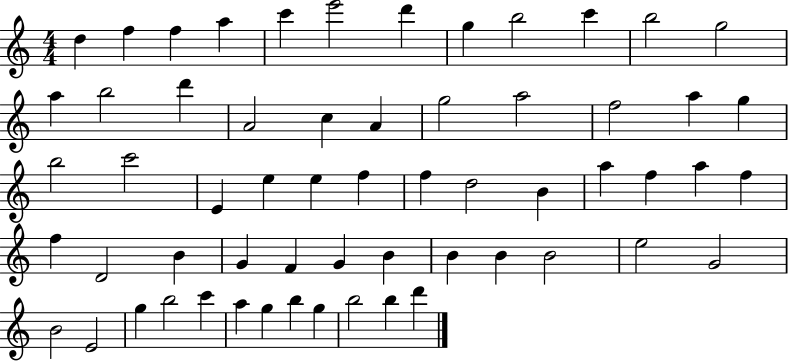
{
  \clef treble
  \numericTimeSignature
  \time 4/4
  \key c \major
  d''4 f''4 f''4 a''4 | c'''4 e'''2 d'''4 | g''4 b''2 c'''4 | b''2 g''2 | \break a''4 b''2 d'''4 | a'2 c''4 a'4 | g''2 a''2 | f''2 a''4 g''4 | \break b''2 c'''2 | e'4 e''4 e''4 f''4 | f''4 d''2 b'4 | a''4 f''4 a''4 f''4 | \break f''4 d'2 b'4 | g'4 f'4 g'4 b'4 | b'4 b'4 b'2 | e''2 g'2 | \break b'2 e'2 | g''4 b''2 c'''4 | a''4 g''4 b''4 g''4 | b''2 b''4 d'''4 | \break \bar "|."
}